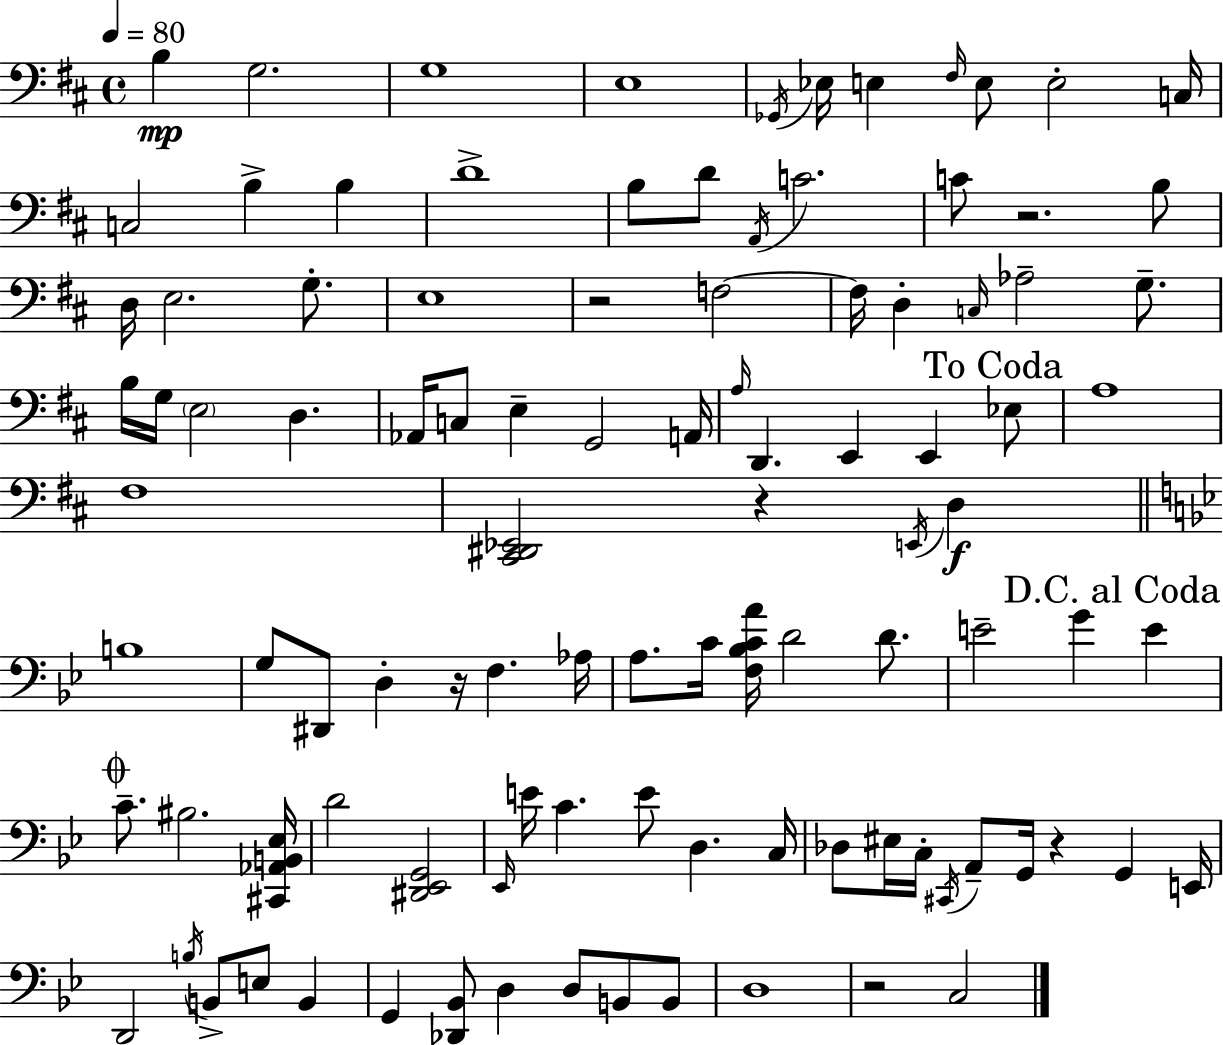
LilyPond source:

{
  \clef bass
  \time 4/4
  \defaultTimeSignature
  \key d \major
  \tempo 4 = 80
  b4\mp g2. | g1 | e1 | \acciaccatura { ges,16 } ees16 e4 \grace { fis16 } e8 e2-. c16 | \break c2 b4-> b4 | d'1-> | b8 d'8 \acciaccatura { a,16 } c'2. | c'8 r2. b8 | \break d16 e2. g8.-. | e1 | r2 f2~ | f16 d4-. \grace { c16 } aes2-- g8.-- | \break b16 g16 \parenthesize e2 d4. | aes,16 c8 e4-- g,2 a,16 | \grace { a16 } d,4. e,4 e,4 ees8 | \once \override Score.RehearsalMark.break-visibility = #begin-of-line-invisible \once \override Score.RehearsalMark.self-alignment-X = #RIGHT \mark "To Coda" a1 | \break fis1 | <cis, dis, ees,>2 r4 \acciaccatura { e,16 }\f d4 | \bar "||" \break \key bes \major b1 | g8 dis,8 d4-. r16 f4. aes16 | a8. c'16 <f bes c' a'>16 d'2 d'8. | e'2-- g'4 e'4 | \break \once \override Score.RehearsalMark.break-visibility = #begin-of-line-invisible \once \override Score.RehearsalMark.self-alignment-X = #RIGHT \mark "D.C. al Coda" <>^\markup { \musicglyph "scripts.coda" } c'8.-- bis2. <cis, aes, b, ees>16 | d'2 <dis, ees, g,>2 | \grace { ees,16 } e'16 c'4. e'8 d4. c16 | des8 eis16 c16-. \acciaccatura { cis,16 } a,8-- g,16 r4 g,4 e,16 | \break d,2 \acciaccatura { b16 } b,8-> e8 b,4 | g,4 <des, bes,>8 d4 d8 b,8 b,8 | d1 | r2 c2 | \break \bar "|."
}